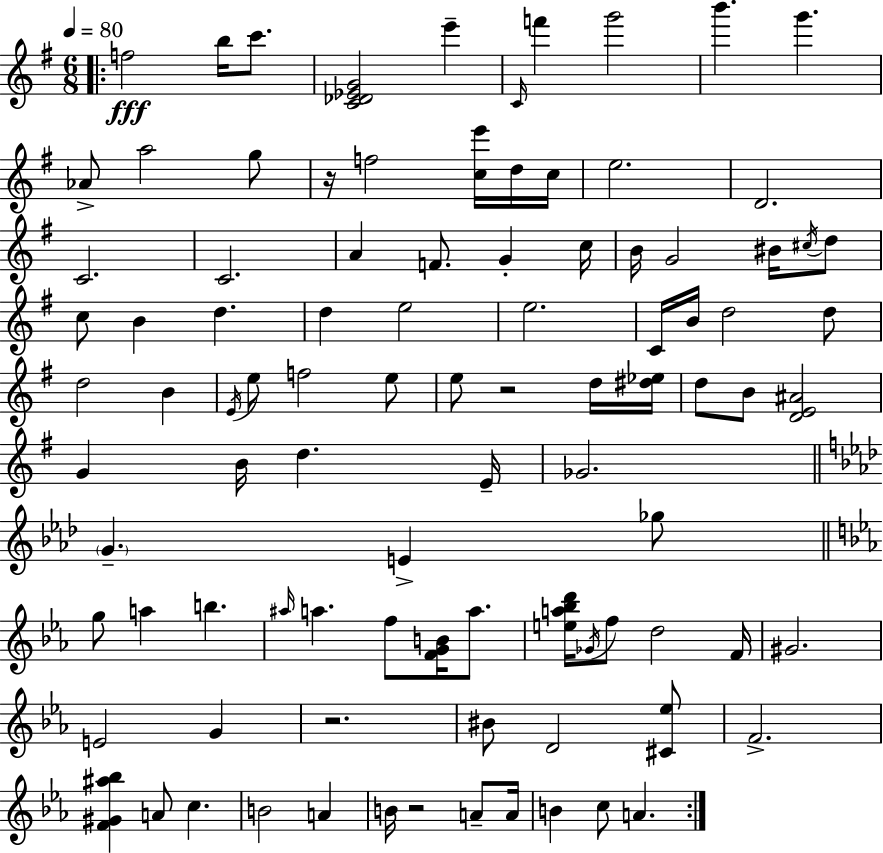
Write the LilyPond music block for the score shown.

{
  \clef treble
  \numericTimeSignature
  \time 6/8
  \key g \major
  \tempo 4 = 80
  \repeat volta 2 { \bar ".|:" f''2\fff b''16 c'''8. | <c' des' ees' g'>2 e'''4-- | \grace { c'16 } f'''4 g'''2 | b'''4. g'''4. | \break aes'8-> a''2 g''8 | r16 f''2 <c'' e'''>16 d''16 c''16 | e''2. | d'2. | \break c'2. | c'2. | a'4 f'8. g'4-. c''16 | b'16 g'2 bis'16 \acciaccatura { cis''16 } d''8 | \break c''8 b'4 d''4. | d''4 e''2 | e''2. | c'16 b'16 d''2 d''8 | \break d''2 b'4 | \acciaccatura { e'16 } e''8 f''2 e''8 | e''8 r2 d''16 <dis'' ees''>16 | d''8 b'8 <d' e' ais'>2 | \break g'4 b'16 d''4. e'16-- | ges'2. | \bar "||" \break \key aes \major \parenthesize g'4.-- e'4-> ges''8 | \bar "||" \break \key c \minor g''8 a''4 b''4. | \grace { ais''16 } a''4. f''8 <f' g' b'>16 a''8. | <e'' a'' bes'' d'''>16 \acciaccatura { ges'16 } f''8 d''2 f'16 | gis'2. | \break e'2 g'4 | r2. | bis'8 d'2 <cis' ees''>8 | f'2.-> | \break <f' gis' ais'' bes''>4 a'8 c''4. | b'2 a'4 | b'16 r2 a'8-- a'16 | b'4 c''8 a'4. | \break }
}